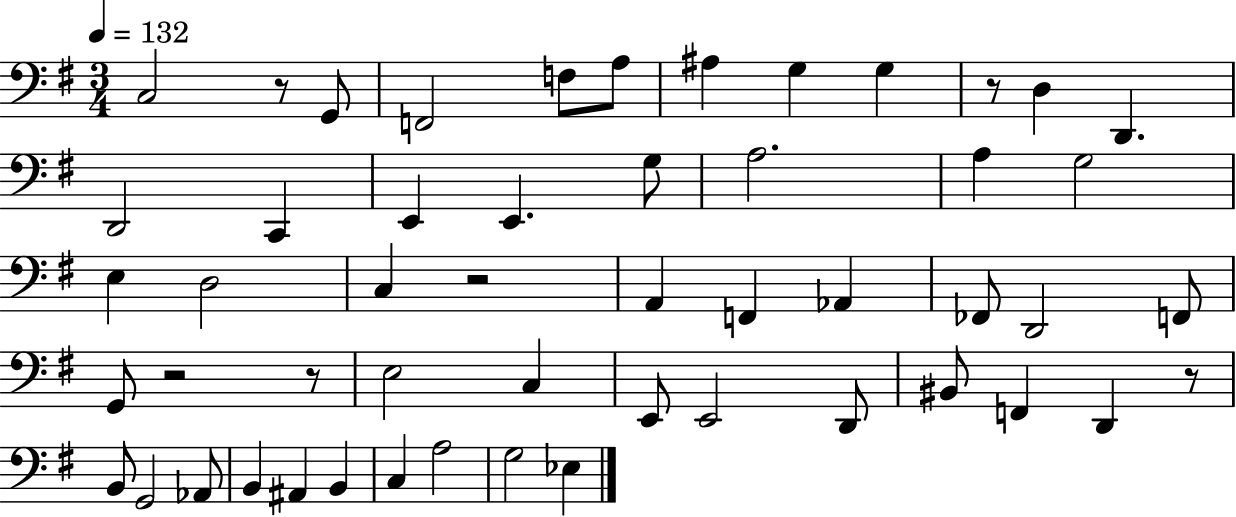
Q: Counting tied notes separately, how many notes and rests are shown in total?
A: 52